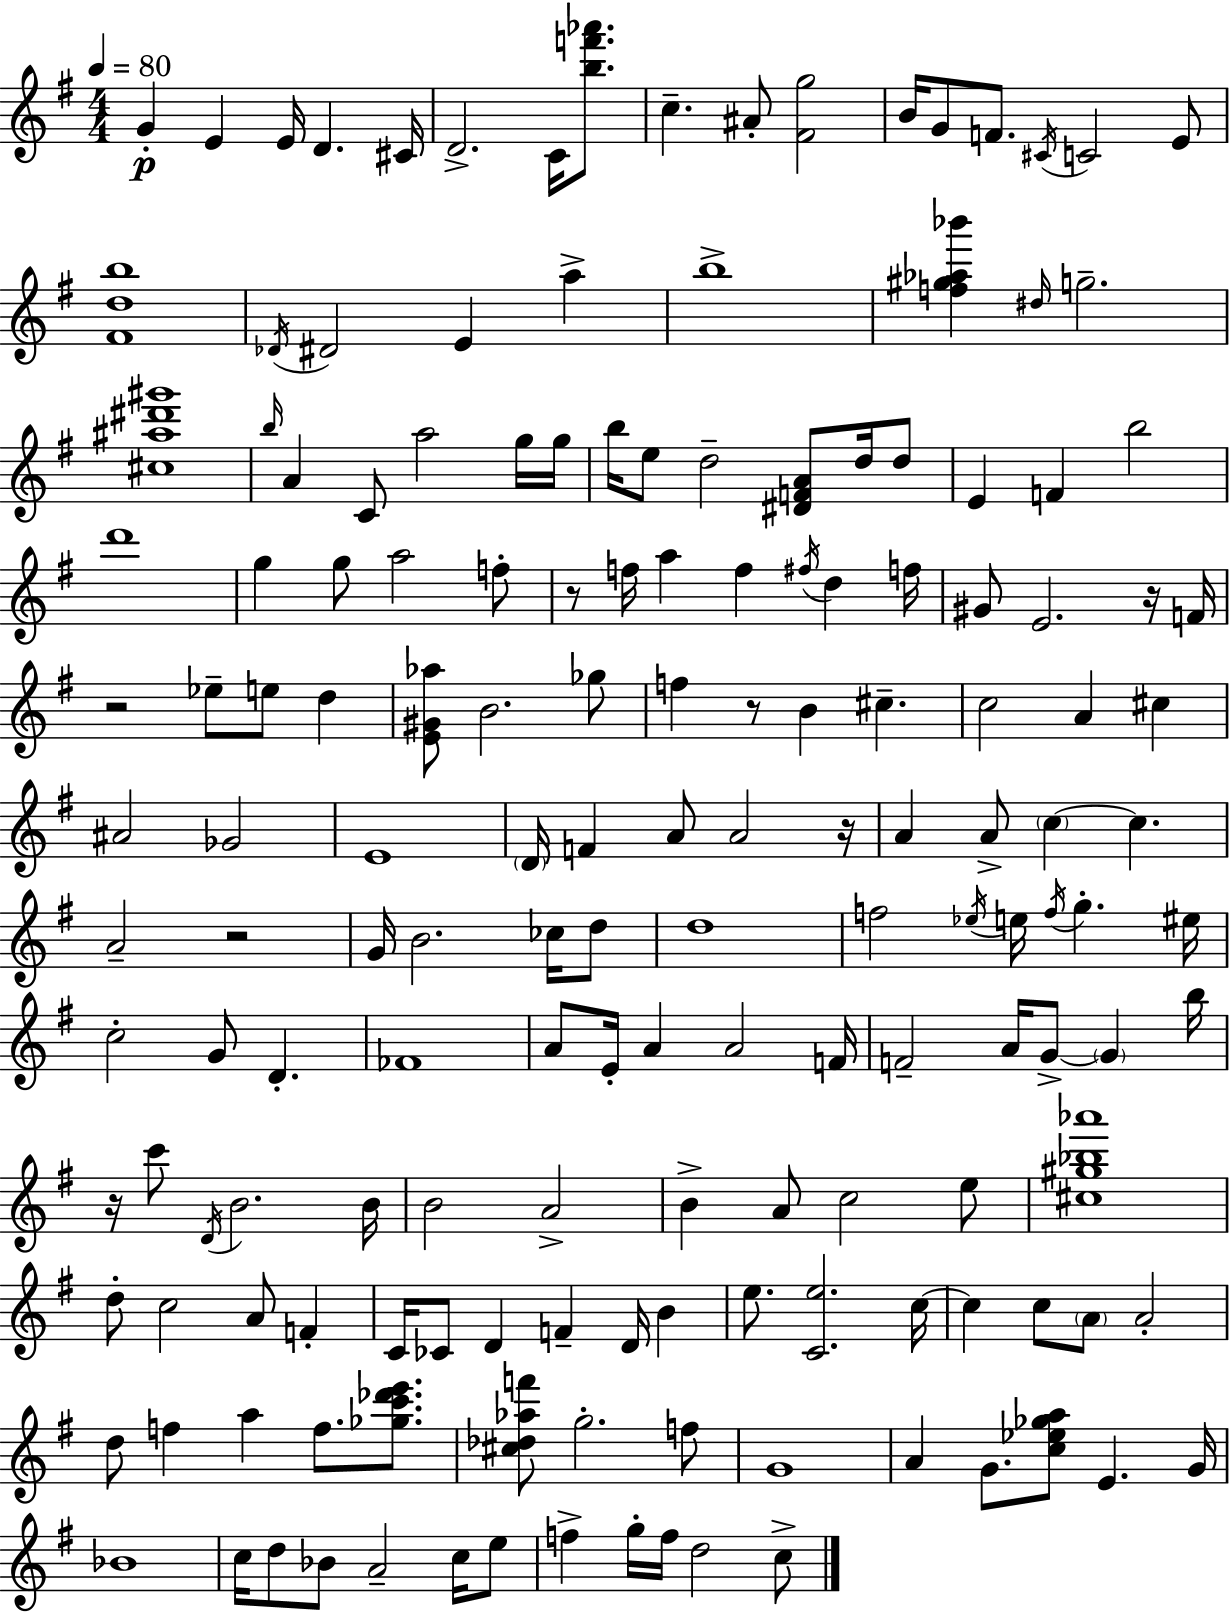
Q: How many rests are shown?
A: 7